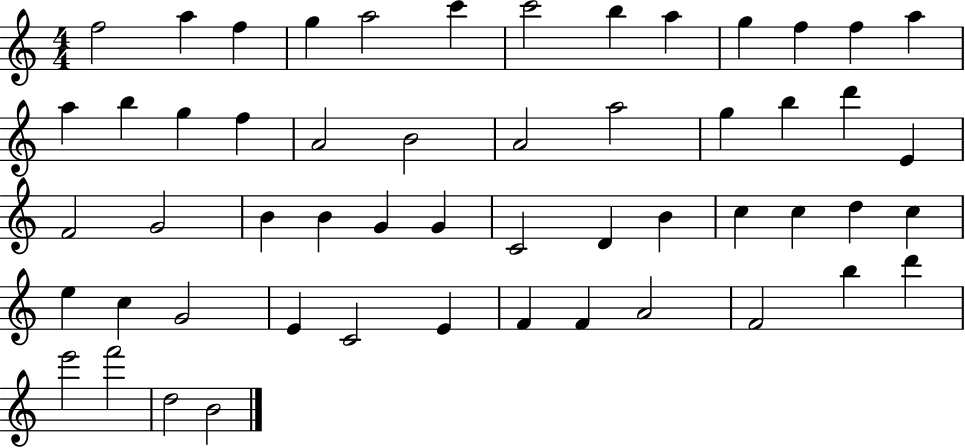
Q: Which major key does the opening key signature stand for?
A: C major